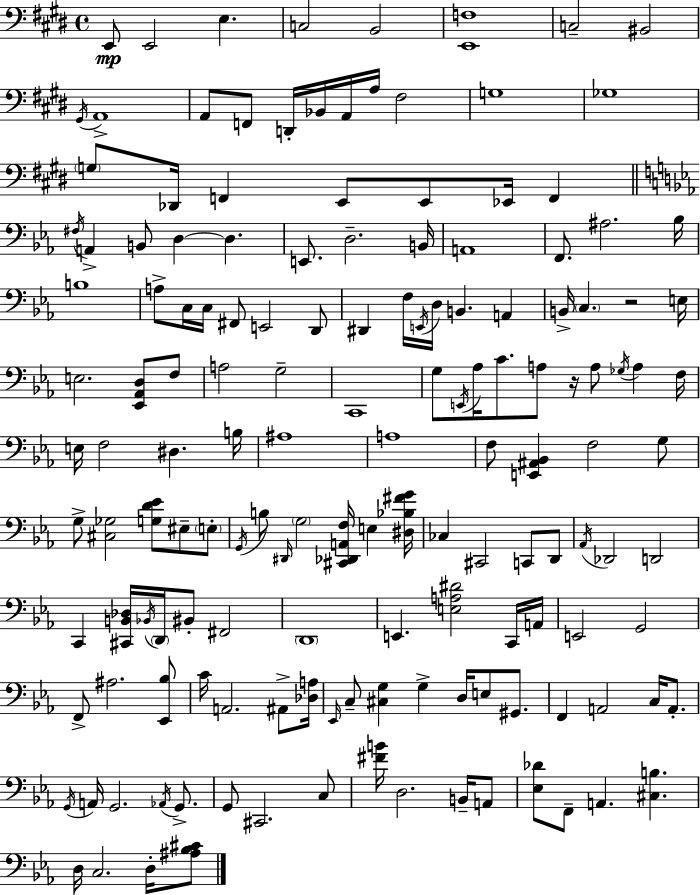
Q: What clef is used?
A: bass